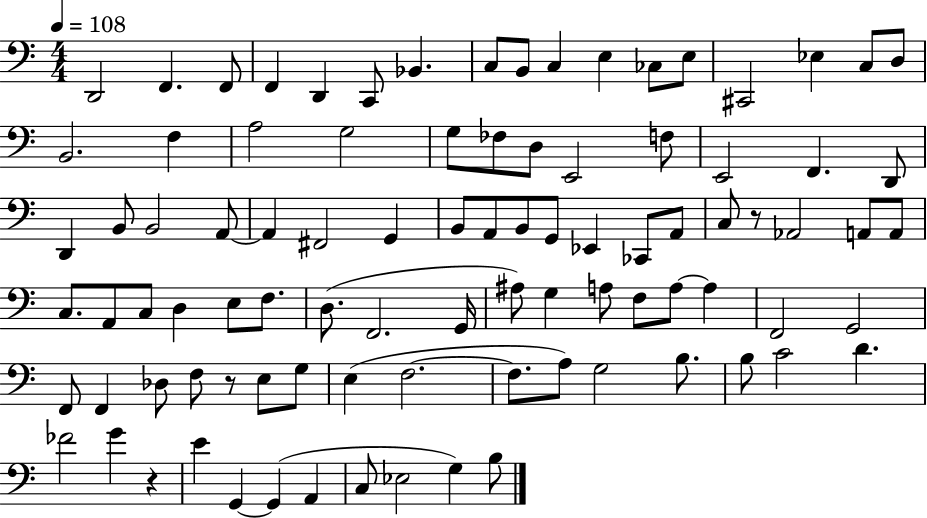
D2/h F2/q. F2/e F2/q D2/q C2/e Bb2/q. C3/e B2/e C3/q E3/q Cb3/e E3/e C#2/h Eb3/q C3/e D3/e B2/h. F3/q A3/h G3/h G3/e Fb3/e D3/e E2/h F3/e E2/h F2/q. D2/e D2/q B2/e B2/h A2/e A2/q F#2/h G2/q B2/e A2/e B2/e G2/e Eb2/q Cb2/e A2/e C3/e R/e Ab2/h A2/e A2/e C3/e. A2/e C3/e D3/q E3/e F3/e. D3/e. F2/h. G2/s A#3/e G3/q A3/e F3/e A3/e A3/q F2/h G2/h F2/e F2/q Db3/e F3/e R/e E3/e G3/e E3/q F3/h. F3/e. A3/e G3/h B3/e. B3/e C4/h D4/q. Fb4/h G4/q R/q E4/q G2/q G2/q A2/q C3/e Eb3/h G3/q B3/e